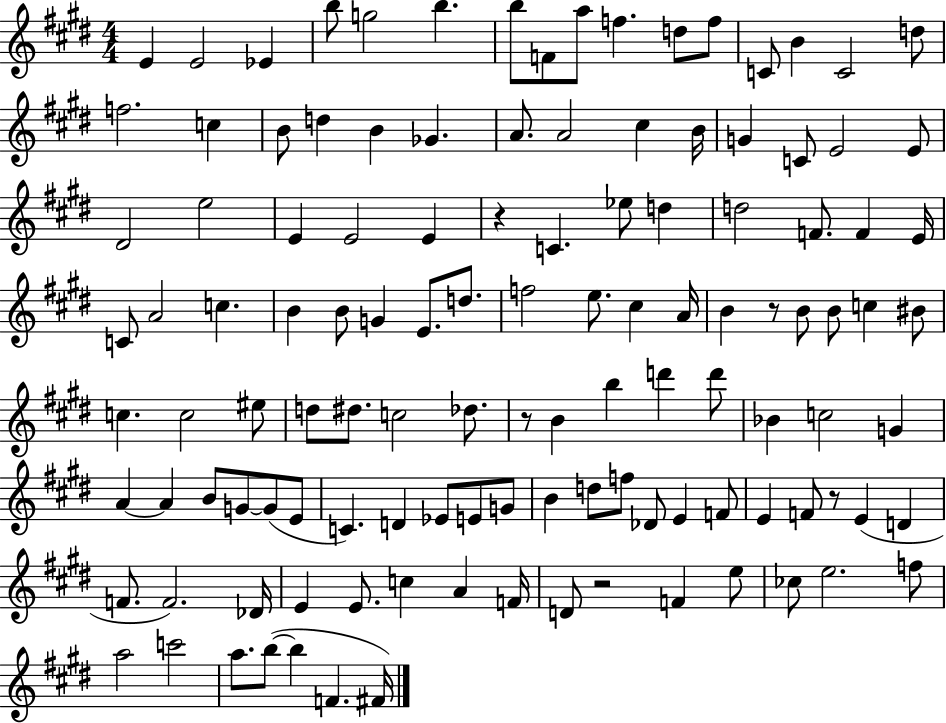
E4/q E4/h Eb4/q B5/e G5/h B5/q. B5/e F4/e A5/e F5/q. D5/e F5/e C4/e B4/q C4/h D5/e F5/h. C5/q B4/e D5/q B4/q Gb4/q. A4/e. A4/h C#5/q B4/s G4/q C4/e E4/h E4/e D#4/h E5/h E4/q E4/h E4/q R/q C4/q. Eb5/e D5/q D5/h F4/e. F4/q E4/s C4/e A4/h C5/q. B4/q B4/e G4/q E4/e. D5/e. F5/h E5/e. C#5/q A4/s B4/q R/e B4/e B4/e C5/q B#4/e C5/q. C5/h E#5/e D5/e D#5/e. C5/h Db5/e. R/e B4/q B5/q D6/q D6/e Bb4/q C5/h G4/q A4/q A4/q B4/e G4/e G4/e E4/e C4/q. D4/q Eb4/e E4/e G4/e B4/q D5/e F5/e Db4/e E4/q F4/e E4/q F4/e R/e E4/q D4/q F4/e. F4/h. Db4/s E4/q E4/e. C5/q A4/q F4/s D4/e R/h F4/q E5/e Cb5/e E5/h. F5/e A5/h C6/h A5/e. B5/e B5/q F4/q. F#4/s